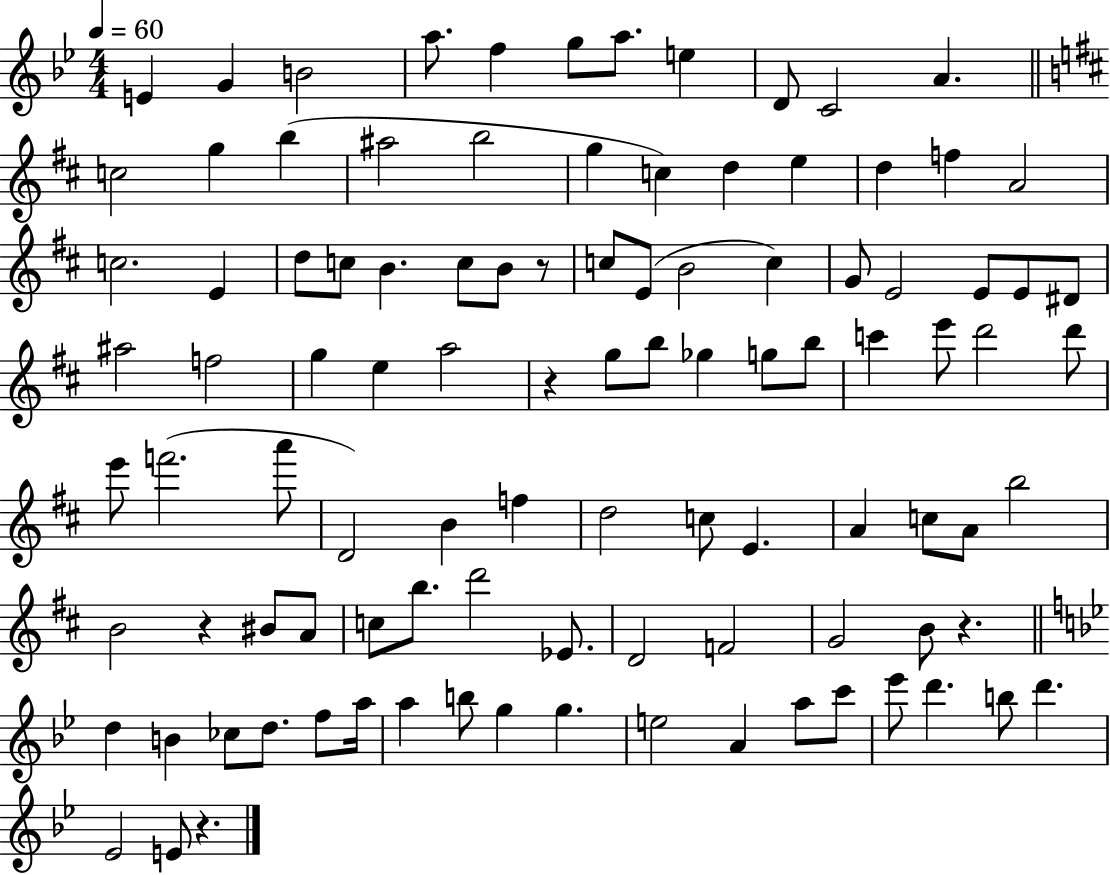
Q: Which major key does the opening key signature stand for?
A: Bb major